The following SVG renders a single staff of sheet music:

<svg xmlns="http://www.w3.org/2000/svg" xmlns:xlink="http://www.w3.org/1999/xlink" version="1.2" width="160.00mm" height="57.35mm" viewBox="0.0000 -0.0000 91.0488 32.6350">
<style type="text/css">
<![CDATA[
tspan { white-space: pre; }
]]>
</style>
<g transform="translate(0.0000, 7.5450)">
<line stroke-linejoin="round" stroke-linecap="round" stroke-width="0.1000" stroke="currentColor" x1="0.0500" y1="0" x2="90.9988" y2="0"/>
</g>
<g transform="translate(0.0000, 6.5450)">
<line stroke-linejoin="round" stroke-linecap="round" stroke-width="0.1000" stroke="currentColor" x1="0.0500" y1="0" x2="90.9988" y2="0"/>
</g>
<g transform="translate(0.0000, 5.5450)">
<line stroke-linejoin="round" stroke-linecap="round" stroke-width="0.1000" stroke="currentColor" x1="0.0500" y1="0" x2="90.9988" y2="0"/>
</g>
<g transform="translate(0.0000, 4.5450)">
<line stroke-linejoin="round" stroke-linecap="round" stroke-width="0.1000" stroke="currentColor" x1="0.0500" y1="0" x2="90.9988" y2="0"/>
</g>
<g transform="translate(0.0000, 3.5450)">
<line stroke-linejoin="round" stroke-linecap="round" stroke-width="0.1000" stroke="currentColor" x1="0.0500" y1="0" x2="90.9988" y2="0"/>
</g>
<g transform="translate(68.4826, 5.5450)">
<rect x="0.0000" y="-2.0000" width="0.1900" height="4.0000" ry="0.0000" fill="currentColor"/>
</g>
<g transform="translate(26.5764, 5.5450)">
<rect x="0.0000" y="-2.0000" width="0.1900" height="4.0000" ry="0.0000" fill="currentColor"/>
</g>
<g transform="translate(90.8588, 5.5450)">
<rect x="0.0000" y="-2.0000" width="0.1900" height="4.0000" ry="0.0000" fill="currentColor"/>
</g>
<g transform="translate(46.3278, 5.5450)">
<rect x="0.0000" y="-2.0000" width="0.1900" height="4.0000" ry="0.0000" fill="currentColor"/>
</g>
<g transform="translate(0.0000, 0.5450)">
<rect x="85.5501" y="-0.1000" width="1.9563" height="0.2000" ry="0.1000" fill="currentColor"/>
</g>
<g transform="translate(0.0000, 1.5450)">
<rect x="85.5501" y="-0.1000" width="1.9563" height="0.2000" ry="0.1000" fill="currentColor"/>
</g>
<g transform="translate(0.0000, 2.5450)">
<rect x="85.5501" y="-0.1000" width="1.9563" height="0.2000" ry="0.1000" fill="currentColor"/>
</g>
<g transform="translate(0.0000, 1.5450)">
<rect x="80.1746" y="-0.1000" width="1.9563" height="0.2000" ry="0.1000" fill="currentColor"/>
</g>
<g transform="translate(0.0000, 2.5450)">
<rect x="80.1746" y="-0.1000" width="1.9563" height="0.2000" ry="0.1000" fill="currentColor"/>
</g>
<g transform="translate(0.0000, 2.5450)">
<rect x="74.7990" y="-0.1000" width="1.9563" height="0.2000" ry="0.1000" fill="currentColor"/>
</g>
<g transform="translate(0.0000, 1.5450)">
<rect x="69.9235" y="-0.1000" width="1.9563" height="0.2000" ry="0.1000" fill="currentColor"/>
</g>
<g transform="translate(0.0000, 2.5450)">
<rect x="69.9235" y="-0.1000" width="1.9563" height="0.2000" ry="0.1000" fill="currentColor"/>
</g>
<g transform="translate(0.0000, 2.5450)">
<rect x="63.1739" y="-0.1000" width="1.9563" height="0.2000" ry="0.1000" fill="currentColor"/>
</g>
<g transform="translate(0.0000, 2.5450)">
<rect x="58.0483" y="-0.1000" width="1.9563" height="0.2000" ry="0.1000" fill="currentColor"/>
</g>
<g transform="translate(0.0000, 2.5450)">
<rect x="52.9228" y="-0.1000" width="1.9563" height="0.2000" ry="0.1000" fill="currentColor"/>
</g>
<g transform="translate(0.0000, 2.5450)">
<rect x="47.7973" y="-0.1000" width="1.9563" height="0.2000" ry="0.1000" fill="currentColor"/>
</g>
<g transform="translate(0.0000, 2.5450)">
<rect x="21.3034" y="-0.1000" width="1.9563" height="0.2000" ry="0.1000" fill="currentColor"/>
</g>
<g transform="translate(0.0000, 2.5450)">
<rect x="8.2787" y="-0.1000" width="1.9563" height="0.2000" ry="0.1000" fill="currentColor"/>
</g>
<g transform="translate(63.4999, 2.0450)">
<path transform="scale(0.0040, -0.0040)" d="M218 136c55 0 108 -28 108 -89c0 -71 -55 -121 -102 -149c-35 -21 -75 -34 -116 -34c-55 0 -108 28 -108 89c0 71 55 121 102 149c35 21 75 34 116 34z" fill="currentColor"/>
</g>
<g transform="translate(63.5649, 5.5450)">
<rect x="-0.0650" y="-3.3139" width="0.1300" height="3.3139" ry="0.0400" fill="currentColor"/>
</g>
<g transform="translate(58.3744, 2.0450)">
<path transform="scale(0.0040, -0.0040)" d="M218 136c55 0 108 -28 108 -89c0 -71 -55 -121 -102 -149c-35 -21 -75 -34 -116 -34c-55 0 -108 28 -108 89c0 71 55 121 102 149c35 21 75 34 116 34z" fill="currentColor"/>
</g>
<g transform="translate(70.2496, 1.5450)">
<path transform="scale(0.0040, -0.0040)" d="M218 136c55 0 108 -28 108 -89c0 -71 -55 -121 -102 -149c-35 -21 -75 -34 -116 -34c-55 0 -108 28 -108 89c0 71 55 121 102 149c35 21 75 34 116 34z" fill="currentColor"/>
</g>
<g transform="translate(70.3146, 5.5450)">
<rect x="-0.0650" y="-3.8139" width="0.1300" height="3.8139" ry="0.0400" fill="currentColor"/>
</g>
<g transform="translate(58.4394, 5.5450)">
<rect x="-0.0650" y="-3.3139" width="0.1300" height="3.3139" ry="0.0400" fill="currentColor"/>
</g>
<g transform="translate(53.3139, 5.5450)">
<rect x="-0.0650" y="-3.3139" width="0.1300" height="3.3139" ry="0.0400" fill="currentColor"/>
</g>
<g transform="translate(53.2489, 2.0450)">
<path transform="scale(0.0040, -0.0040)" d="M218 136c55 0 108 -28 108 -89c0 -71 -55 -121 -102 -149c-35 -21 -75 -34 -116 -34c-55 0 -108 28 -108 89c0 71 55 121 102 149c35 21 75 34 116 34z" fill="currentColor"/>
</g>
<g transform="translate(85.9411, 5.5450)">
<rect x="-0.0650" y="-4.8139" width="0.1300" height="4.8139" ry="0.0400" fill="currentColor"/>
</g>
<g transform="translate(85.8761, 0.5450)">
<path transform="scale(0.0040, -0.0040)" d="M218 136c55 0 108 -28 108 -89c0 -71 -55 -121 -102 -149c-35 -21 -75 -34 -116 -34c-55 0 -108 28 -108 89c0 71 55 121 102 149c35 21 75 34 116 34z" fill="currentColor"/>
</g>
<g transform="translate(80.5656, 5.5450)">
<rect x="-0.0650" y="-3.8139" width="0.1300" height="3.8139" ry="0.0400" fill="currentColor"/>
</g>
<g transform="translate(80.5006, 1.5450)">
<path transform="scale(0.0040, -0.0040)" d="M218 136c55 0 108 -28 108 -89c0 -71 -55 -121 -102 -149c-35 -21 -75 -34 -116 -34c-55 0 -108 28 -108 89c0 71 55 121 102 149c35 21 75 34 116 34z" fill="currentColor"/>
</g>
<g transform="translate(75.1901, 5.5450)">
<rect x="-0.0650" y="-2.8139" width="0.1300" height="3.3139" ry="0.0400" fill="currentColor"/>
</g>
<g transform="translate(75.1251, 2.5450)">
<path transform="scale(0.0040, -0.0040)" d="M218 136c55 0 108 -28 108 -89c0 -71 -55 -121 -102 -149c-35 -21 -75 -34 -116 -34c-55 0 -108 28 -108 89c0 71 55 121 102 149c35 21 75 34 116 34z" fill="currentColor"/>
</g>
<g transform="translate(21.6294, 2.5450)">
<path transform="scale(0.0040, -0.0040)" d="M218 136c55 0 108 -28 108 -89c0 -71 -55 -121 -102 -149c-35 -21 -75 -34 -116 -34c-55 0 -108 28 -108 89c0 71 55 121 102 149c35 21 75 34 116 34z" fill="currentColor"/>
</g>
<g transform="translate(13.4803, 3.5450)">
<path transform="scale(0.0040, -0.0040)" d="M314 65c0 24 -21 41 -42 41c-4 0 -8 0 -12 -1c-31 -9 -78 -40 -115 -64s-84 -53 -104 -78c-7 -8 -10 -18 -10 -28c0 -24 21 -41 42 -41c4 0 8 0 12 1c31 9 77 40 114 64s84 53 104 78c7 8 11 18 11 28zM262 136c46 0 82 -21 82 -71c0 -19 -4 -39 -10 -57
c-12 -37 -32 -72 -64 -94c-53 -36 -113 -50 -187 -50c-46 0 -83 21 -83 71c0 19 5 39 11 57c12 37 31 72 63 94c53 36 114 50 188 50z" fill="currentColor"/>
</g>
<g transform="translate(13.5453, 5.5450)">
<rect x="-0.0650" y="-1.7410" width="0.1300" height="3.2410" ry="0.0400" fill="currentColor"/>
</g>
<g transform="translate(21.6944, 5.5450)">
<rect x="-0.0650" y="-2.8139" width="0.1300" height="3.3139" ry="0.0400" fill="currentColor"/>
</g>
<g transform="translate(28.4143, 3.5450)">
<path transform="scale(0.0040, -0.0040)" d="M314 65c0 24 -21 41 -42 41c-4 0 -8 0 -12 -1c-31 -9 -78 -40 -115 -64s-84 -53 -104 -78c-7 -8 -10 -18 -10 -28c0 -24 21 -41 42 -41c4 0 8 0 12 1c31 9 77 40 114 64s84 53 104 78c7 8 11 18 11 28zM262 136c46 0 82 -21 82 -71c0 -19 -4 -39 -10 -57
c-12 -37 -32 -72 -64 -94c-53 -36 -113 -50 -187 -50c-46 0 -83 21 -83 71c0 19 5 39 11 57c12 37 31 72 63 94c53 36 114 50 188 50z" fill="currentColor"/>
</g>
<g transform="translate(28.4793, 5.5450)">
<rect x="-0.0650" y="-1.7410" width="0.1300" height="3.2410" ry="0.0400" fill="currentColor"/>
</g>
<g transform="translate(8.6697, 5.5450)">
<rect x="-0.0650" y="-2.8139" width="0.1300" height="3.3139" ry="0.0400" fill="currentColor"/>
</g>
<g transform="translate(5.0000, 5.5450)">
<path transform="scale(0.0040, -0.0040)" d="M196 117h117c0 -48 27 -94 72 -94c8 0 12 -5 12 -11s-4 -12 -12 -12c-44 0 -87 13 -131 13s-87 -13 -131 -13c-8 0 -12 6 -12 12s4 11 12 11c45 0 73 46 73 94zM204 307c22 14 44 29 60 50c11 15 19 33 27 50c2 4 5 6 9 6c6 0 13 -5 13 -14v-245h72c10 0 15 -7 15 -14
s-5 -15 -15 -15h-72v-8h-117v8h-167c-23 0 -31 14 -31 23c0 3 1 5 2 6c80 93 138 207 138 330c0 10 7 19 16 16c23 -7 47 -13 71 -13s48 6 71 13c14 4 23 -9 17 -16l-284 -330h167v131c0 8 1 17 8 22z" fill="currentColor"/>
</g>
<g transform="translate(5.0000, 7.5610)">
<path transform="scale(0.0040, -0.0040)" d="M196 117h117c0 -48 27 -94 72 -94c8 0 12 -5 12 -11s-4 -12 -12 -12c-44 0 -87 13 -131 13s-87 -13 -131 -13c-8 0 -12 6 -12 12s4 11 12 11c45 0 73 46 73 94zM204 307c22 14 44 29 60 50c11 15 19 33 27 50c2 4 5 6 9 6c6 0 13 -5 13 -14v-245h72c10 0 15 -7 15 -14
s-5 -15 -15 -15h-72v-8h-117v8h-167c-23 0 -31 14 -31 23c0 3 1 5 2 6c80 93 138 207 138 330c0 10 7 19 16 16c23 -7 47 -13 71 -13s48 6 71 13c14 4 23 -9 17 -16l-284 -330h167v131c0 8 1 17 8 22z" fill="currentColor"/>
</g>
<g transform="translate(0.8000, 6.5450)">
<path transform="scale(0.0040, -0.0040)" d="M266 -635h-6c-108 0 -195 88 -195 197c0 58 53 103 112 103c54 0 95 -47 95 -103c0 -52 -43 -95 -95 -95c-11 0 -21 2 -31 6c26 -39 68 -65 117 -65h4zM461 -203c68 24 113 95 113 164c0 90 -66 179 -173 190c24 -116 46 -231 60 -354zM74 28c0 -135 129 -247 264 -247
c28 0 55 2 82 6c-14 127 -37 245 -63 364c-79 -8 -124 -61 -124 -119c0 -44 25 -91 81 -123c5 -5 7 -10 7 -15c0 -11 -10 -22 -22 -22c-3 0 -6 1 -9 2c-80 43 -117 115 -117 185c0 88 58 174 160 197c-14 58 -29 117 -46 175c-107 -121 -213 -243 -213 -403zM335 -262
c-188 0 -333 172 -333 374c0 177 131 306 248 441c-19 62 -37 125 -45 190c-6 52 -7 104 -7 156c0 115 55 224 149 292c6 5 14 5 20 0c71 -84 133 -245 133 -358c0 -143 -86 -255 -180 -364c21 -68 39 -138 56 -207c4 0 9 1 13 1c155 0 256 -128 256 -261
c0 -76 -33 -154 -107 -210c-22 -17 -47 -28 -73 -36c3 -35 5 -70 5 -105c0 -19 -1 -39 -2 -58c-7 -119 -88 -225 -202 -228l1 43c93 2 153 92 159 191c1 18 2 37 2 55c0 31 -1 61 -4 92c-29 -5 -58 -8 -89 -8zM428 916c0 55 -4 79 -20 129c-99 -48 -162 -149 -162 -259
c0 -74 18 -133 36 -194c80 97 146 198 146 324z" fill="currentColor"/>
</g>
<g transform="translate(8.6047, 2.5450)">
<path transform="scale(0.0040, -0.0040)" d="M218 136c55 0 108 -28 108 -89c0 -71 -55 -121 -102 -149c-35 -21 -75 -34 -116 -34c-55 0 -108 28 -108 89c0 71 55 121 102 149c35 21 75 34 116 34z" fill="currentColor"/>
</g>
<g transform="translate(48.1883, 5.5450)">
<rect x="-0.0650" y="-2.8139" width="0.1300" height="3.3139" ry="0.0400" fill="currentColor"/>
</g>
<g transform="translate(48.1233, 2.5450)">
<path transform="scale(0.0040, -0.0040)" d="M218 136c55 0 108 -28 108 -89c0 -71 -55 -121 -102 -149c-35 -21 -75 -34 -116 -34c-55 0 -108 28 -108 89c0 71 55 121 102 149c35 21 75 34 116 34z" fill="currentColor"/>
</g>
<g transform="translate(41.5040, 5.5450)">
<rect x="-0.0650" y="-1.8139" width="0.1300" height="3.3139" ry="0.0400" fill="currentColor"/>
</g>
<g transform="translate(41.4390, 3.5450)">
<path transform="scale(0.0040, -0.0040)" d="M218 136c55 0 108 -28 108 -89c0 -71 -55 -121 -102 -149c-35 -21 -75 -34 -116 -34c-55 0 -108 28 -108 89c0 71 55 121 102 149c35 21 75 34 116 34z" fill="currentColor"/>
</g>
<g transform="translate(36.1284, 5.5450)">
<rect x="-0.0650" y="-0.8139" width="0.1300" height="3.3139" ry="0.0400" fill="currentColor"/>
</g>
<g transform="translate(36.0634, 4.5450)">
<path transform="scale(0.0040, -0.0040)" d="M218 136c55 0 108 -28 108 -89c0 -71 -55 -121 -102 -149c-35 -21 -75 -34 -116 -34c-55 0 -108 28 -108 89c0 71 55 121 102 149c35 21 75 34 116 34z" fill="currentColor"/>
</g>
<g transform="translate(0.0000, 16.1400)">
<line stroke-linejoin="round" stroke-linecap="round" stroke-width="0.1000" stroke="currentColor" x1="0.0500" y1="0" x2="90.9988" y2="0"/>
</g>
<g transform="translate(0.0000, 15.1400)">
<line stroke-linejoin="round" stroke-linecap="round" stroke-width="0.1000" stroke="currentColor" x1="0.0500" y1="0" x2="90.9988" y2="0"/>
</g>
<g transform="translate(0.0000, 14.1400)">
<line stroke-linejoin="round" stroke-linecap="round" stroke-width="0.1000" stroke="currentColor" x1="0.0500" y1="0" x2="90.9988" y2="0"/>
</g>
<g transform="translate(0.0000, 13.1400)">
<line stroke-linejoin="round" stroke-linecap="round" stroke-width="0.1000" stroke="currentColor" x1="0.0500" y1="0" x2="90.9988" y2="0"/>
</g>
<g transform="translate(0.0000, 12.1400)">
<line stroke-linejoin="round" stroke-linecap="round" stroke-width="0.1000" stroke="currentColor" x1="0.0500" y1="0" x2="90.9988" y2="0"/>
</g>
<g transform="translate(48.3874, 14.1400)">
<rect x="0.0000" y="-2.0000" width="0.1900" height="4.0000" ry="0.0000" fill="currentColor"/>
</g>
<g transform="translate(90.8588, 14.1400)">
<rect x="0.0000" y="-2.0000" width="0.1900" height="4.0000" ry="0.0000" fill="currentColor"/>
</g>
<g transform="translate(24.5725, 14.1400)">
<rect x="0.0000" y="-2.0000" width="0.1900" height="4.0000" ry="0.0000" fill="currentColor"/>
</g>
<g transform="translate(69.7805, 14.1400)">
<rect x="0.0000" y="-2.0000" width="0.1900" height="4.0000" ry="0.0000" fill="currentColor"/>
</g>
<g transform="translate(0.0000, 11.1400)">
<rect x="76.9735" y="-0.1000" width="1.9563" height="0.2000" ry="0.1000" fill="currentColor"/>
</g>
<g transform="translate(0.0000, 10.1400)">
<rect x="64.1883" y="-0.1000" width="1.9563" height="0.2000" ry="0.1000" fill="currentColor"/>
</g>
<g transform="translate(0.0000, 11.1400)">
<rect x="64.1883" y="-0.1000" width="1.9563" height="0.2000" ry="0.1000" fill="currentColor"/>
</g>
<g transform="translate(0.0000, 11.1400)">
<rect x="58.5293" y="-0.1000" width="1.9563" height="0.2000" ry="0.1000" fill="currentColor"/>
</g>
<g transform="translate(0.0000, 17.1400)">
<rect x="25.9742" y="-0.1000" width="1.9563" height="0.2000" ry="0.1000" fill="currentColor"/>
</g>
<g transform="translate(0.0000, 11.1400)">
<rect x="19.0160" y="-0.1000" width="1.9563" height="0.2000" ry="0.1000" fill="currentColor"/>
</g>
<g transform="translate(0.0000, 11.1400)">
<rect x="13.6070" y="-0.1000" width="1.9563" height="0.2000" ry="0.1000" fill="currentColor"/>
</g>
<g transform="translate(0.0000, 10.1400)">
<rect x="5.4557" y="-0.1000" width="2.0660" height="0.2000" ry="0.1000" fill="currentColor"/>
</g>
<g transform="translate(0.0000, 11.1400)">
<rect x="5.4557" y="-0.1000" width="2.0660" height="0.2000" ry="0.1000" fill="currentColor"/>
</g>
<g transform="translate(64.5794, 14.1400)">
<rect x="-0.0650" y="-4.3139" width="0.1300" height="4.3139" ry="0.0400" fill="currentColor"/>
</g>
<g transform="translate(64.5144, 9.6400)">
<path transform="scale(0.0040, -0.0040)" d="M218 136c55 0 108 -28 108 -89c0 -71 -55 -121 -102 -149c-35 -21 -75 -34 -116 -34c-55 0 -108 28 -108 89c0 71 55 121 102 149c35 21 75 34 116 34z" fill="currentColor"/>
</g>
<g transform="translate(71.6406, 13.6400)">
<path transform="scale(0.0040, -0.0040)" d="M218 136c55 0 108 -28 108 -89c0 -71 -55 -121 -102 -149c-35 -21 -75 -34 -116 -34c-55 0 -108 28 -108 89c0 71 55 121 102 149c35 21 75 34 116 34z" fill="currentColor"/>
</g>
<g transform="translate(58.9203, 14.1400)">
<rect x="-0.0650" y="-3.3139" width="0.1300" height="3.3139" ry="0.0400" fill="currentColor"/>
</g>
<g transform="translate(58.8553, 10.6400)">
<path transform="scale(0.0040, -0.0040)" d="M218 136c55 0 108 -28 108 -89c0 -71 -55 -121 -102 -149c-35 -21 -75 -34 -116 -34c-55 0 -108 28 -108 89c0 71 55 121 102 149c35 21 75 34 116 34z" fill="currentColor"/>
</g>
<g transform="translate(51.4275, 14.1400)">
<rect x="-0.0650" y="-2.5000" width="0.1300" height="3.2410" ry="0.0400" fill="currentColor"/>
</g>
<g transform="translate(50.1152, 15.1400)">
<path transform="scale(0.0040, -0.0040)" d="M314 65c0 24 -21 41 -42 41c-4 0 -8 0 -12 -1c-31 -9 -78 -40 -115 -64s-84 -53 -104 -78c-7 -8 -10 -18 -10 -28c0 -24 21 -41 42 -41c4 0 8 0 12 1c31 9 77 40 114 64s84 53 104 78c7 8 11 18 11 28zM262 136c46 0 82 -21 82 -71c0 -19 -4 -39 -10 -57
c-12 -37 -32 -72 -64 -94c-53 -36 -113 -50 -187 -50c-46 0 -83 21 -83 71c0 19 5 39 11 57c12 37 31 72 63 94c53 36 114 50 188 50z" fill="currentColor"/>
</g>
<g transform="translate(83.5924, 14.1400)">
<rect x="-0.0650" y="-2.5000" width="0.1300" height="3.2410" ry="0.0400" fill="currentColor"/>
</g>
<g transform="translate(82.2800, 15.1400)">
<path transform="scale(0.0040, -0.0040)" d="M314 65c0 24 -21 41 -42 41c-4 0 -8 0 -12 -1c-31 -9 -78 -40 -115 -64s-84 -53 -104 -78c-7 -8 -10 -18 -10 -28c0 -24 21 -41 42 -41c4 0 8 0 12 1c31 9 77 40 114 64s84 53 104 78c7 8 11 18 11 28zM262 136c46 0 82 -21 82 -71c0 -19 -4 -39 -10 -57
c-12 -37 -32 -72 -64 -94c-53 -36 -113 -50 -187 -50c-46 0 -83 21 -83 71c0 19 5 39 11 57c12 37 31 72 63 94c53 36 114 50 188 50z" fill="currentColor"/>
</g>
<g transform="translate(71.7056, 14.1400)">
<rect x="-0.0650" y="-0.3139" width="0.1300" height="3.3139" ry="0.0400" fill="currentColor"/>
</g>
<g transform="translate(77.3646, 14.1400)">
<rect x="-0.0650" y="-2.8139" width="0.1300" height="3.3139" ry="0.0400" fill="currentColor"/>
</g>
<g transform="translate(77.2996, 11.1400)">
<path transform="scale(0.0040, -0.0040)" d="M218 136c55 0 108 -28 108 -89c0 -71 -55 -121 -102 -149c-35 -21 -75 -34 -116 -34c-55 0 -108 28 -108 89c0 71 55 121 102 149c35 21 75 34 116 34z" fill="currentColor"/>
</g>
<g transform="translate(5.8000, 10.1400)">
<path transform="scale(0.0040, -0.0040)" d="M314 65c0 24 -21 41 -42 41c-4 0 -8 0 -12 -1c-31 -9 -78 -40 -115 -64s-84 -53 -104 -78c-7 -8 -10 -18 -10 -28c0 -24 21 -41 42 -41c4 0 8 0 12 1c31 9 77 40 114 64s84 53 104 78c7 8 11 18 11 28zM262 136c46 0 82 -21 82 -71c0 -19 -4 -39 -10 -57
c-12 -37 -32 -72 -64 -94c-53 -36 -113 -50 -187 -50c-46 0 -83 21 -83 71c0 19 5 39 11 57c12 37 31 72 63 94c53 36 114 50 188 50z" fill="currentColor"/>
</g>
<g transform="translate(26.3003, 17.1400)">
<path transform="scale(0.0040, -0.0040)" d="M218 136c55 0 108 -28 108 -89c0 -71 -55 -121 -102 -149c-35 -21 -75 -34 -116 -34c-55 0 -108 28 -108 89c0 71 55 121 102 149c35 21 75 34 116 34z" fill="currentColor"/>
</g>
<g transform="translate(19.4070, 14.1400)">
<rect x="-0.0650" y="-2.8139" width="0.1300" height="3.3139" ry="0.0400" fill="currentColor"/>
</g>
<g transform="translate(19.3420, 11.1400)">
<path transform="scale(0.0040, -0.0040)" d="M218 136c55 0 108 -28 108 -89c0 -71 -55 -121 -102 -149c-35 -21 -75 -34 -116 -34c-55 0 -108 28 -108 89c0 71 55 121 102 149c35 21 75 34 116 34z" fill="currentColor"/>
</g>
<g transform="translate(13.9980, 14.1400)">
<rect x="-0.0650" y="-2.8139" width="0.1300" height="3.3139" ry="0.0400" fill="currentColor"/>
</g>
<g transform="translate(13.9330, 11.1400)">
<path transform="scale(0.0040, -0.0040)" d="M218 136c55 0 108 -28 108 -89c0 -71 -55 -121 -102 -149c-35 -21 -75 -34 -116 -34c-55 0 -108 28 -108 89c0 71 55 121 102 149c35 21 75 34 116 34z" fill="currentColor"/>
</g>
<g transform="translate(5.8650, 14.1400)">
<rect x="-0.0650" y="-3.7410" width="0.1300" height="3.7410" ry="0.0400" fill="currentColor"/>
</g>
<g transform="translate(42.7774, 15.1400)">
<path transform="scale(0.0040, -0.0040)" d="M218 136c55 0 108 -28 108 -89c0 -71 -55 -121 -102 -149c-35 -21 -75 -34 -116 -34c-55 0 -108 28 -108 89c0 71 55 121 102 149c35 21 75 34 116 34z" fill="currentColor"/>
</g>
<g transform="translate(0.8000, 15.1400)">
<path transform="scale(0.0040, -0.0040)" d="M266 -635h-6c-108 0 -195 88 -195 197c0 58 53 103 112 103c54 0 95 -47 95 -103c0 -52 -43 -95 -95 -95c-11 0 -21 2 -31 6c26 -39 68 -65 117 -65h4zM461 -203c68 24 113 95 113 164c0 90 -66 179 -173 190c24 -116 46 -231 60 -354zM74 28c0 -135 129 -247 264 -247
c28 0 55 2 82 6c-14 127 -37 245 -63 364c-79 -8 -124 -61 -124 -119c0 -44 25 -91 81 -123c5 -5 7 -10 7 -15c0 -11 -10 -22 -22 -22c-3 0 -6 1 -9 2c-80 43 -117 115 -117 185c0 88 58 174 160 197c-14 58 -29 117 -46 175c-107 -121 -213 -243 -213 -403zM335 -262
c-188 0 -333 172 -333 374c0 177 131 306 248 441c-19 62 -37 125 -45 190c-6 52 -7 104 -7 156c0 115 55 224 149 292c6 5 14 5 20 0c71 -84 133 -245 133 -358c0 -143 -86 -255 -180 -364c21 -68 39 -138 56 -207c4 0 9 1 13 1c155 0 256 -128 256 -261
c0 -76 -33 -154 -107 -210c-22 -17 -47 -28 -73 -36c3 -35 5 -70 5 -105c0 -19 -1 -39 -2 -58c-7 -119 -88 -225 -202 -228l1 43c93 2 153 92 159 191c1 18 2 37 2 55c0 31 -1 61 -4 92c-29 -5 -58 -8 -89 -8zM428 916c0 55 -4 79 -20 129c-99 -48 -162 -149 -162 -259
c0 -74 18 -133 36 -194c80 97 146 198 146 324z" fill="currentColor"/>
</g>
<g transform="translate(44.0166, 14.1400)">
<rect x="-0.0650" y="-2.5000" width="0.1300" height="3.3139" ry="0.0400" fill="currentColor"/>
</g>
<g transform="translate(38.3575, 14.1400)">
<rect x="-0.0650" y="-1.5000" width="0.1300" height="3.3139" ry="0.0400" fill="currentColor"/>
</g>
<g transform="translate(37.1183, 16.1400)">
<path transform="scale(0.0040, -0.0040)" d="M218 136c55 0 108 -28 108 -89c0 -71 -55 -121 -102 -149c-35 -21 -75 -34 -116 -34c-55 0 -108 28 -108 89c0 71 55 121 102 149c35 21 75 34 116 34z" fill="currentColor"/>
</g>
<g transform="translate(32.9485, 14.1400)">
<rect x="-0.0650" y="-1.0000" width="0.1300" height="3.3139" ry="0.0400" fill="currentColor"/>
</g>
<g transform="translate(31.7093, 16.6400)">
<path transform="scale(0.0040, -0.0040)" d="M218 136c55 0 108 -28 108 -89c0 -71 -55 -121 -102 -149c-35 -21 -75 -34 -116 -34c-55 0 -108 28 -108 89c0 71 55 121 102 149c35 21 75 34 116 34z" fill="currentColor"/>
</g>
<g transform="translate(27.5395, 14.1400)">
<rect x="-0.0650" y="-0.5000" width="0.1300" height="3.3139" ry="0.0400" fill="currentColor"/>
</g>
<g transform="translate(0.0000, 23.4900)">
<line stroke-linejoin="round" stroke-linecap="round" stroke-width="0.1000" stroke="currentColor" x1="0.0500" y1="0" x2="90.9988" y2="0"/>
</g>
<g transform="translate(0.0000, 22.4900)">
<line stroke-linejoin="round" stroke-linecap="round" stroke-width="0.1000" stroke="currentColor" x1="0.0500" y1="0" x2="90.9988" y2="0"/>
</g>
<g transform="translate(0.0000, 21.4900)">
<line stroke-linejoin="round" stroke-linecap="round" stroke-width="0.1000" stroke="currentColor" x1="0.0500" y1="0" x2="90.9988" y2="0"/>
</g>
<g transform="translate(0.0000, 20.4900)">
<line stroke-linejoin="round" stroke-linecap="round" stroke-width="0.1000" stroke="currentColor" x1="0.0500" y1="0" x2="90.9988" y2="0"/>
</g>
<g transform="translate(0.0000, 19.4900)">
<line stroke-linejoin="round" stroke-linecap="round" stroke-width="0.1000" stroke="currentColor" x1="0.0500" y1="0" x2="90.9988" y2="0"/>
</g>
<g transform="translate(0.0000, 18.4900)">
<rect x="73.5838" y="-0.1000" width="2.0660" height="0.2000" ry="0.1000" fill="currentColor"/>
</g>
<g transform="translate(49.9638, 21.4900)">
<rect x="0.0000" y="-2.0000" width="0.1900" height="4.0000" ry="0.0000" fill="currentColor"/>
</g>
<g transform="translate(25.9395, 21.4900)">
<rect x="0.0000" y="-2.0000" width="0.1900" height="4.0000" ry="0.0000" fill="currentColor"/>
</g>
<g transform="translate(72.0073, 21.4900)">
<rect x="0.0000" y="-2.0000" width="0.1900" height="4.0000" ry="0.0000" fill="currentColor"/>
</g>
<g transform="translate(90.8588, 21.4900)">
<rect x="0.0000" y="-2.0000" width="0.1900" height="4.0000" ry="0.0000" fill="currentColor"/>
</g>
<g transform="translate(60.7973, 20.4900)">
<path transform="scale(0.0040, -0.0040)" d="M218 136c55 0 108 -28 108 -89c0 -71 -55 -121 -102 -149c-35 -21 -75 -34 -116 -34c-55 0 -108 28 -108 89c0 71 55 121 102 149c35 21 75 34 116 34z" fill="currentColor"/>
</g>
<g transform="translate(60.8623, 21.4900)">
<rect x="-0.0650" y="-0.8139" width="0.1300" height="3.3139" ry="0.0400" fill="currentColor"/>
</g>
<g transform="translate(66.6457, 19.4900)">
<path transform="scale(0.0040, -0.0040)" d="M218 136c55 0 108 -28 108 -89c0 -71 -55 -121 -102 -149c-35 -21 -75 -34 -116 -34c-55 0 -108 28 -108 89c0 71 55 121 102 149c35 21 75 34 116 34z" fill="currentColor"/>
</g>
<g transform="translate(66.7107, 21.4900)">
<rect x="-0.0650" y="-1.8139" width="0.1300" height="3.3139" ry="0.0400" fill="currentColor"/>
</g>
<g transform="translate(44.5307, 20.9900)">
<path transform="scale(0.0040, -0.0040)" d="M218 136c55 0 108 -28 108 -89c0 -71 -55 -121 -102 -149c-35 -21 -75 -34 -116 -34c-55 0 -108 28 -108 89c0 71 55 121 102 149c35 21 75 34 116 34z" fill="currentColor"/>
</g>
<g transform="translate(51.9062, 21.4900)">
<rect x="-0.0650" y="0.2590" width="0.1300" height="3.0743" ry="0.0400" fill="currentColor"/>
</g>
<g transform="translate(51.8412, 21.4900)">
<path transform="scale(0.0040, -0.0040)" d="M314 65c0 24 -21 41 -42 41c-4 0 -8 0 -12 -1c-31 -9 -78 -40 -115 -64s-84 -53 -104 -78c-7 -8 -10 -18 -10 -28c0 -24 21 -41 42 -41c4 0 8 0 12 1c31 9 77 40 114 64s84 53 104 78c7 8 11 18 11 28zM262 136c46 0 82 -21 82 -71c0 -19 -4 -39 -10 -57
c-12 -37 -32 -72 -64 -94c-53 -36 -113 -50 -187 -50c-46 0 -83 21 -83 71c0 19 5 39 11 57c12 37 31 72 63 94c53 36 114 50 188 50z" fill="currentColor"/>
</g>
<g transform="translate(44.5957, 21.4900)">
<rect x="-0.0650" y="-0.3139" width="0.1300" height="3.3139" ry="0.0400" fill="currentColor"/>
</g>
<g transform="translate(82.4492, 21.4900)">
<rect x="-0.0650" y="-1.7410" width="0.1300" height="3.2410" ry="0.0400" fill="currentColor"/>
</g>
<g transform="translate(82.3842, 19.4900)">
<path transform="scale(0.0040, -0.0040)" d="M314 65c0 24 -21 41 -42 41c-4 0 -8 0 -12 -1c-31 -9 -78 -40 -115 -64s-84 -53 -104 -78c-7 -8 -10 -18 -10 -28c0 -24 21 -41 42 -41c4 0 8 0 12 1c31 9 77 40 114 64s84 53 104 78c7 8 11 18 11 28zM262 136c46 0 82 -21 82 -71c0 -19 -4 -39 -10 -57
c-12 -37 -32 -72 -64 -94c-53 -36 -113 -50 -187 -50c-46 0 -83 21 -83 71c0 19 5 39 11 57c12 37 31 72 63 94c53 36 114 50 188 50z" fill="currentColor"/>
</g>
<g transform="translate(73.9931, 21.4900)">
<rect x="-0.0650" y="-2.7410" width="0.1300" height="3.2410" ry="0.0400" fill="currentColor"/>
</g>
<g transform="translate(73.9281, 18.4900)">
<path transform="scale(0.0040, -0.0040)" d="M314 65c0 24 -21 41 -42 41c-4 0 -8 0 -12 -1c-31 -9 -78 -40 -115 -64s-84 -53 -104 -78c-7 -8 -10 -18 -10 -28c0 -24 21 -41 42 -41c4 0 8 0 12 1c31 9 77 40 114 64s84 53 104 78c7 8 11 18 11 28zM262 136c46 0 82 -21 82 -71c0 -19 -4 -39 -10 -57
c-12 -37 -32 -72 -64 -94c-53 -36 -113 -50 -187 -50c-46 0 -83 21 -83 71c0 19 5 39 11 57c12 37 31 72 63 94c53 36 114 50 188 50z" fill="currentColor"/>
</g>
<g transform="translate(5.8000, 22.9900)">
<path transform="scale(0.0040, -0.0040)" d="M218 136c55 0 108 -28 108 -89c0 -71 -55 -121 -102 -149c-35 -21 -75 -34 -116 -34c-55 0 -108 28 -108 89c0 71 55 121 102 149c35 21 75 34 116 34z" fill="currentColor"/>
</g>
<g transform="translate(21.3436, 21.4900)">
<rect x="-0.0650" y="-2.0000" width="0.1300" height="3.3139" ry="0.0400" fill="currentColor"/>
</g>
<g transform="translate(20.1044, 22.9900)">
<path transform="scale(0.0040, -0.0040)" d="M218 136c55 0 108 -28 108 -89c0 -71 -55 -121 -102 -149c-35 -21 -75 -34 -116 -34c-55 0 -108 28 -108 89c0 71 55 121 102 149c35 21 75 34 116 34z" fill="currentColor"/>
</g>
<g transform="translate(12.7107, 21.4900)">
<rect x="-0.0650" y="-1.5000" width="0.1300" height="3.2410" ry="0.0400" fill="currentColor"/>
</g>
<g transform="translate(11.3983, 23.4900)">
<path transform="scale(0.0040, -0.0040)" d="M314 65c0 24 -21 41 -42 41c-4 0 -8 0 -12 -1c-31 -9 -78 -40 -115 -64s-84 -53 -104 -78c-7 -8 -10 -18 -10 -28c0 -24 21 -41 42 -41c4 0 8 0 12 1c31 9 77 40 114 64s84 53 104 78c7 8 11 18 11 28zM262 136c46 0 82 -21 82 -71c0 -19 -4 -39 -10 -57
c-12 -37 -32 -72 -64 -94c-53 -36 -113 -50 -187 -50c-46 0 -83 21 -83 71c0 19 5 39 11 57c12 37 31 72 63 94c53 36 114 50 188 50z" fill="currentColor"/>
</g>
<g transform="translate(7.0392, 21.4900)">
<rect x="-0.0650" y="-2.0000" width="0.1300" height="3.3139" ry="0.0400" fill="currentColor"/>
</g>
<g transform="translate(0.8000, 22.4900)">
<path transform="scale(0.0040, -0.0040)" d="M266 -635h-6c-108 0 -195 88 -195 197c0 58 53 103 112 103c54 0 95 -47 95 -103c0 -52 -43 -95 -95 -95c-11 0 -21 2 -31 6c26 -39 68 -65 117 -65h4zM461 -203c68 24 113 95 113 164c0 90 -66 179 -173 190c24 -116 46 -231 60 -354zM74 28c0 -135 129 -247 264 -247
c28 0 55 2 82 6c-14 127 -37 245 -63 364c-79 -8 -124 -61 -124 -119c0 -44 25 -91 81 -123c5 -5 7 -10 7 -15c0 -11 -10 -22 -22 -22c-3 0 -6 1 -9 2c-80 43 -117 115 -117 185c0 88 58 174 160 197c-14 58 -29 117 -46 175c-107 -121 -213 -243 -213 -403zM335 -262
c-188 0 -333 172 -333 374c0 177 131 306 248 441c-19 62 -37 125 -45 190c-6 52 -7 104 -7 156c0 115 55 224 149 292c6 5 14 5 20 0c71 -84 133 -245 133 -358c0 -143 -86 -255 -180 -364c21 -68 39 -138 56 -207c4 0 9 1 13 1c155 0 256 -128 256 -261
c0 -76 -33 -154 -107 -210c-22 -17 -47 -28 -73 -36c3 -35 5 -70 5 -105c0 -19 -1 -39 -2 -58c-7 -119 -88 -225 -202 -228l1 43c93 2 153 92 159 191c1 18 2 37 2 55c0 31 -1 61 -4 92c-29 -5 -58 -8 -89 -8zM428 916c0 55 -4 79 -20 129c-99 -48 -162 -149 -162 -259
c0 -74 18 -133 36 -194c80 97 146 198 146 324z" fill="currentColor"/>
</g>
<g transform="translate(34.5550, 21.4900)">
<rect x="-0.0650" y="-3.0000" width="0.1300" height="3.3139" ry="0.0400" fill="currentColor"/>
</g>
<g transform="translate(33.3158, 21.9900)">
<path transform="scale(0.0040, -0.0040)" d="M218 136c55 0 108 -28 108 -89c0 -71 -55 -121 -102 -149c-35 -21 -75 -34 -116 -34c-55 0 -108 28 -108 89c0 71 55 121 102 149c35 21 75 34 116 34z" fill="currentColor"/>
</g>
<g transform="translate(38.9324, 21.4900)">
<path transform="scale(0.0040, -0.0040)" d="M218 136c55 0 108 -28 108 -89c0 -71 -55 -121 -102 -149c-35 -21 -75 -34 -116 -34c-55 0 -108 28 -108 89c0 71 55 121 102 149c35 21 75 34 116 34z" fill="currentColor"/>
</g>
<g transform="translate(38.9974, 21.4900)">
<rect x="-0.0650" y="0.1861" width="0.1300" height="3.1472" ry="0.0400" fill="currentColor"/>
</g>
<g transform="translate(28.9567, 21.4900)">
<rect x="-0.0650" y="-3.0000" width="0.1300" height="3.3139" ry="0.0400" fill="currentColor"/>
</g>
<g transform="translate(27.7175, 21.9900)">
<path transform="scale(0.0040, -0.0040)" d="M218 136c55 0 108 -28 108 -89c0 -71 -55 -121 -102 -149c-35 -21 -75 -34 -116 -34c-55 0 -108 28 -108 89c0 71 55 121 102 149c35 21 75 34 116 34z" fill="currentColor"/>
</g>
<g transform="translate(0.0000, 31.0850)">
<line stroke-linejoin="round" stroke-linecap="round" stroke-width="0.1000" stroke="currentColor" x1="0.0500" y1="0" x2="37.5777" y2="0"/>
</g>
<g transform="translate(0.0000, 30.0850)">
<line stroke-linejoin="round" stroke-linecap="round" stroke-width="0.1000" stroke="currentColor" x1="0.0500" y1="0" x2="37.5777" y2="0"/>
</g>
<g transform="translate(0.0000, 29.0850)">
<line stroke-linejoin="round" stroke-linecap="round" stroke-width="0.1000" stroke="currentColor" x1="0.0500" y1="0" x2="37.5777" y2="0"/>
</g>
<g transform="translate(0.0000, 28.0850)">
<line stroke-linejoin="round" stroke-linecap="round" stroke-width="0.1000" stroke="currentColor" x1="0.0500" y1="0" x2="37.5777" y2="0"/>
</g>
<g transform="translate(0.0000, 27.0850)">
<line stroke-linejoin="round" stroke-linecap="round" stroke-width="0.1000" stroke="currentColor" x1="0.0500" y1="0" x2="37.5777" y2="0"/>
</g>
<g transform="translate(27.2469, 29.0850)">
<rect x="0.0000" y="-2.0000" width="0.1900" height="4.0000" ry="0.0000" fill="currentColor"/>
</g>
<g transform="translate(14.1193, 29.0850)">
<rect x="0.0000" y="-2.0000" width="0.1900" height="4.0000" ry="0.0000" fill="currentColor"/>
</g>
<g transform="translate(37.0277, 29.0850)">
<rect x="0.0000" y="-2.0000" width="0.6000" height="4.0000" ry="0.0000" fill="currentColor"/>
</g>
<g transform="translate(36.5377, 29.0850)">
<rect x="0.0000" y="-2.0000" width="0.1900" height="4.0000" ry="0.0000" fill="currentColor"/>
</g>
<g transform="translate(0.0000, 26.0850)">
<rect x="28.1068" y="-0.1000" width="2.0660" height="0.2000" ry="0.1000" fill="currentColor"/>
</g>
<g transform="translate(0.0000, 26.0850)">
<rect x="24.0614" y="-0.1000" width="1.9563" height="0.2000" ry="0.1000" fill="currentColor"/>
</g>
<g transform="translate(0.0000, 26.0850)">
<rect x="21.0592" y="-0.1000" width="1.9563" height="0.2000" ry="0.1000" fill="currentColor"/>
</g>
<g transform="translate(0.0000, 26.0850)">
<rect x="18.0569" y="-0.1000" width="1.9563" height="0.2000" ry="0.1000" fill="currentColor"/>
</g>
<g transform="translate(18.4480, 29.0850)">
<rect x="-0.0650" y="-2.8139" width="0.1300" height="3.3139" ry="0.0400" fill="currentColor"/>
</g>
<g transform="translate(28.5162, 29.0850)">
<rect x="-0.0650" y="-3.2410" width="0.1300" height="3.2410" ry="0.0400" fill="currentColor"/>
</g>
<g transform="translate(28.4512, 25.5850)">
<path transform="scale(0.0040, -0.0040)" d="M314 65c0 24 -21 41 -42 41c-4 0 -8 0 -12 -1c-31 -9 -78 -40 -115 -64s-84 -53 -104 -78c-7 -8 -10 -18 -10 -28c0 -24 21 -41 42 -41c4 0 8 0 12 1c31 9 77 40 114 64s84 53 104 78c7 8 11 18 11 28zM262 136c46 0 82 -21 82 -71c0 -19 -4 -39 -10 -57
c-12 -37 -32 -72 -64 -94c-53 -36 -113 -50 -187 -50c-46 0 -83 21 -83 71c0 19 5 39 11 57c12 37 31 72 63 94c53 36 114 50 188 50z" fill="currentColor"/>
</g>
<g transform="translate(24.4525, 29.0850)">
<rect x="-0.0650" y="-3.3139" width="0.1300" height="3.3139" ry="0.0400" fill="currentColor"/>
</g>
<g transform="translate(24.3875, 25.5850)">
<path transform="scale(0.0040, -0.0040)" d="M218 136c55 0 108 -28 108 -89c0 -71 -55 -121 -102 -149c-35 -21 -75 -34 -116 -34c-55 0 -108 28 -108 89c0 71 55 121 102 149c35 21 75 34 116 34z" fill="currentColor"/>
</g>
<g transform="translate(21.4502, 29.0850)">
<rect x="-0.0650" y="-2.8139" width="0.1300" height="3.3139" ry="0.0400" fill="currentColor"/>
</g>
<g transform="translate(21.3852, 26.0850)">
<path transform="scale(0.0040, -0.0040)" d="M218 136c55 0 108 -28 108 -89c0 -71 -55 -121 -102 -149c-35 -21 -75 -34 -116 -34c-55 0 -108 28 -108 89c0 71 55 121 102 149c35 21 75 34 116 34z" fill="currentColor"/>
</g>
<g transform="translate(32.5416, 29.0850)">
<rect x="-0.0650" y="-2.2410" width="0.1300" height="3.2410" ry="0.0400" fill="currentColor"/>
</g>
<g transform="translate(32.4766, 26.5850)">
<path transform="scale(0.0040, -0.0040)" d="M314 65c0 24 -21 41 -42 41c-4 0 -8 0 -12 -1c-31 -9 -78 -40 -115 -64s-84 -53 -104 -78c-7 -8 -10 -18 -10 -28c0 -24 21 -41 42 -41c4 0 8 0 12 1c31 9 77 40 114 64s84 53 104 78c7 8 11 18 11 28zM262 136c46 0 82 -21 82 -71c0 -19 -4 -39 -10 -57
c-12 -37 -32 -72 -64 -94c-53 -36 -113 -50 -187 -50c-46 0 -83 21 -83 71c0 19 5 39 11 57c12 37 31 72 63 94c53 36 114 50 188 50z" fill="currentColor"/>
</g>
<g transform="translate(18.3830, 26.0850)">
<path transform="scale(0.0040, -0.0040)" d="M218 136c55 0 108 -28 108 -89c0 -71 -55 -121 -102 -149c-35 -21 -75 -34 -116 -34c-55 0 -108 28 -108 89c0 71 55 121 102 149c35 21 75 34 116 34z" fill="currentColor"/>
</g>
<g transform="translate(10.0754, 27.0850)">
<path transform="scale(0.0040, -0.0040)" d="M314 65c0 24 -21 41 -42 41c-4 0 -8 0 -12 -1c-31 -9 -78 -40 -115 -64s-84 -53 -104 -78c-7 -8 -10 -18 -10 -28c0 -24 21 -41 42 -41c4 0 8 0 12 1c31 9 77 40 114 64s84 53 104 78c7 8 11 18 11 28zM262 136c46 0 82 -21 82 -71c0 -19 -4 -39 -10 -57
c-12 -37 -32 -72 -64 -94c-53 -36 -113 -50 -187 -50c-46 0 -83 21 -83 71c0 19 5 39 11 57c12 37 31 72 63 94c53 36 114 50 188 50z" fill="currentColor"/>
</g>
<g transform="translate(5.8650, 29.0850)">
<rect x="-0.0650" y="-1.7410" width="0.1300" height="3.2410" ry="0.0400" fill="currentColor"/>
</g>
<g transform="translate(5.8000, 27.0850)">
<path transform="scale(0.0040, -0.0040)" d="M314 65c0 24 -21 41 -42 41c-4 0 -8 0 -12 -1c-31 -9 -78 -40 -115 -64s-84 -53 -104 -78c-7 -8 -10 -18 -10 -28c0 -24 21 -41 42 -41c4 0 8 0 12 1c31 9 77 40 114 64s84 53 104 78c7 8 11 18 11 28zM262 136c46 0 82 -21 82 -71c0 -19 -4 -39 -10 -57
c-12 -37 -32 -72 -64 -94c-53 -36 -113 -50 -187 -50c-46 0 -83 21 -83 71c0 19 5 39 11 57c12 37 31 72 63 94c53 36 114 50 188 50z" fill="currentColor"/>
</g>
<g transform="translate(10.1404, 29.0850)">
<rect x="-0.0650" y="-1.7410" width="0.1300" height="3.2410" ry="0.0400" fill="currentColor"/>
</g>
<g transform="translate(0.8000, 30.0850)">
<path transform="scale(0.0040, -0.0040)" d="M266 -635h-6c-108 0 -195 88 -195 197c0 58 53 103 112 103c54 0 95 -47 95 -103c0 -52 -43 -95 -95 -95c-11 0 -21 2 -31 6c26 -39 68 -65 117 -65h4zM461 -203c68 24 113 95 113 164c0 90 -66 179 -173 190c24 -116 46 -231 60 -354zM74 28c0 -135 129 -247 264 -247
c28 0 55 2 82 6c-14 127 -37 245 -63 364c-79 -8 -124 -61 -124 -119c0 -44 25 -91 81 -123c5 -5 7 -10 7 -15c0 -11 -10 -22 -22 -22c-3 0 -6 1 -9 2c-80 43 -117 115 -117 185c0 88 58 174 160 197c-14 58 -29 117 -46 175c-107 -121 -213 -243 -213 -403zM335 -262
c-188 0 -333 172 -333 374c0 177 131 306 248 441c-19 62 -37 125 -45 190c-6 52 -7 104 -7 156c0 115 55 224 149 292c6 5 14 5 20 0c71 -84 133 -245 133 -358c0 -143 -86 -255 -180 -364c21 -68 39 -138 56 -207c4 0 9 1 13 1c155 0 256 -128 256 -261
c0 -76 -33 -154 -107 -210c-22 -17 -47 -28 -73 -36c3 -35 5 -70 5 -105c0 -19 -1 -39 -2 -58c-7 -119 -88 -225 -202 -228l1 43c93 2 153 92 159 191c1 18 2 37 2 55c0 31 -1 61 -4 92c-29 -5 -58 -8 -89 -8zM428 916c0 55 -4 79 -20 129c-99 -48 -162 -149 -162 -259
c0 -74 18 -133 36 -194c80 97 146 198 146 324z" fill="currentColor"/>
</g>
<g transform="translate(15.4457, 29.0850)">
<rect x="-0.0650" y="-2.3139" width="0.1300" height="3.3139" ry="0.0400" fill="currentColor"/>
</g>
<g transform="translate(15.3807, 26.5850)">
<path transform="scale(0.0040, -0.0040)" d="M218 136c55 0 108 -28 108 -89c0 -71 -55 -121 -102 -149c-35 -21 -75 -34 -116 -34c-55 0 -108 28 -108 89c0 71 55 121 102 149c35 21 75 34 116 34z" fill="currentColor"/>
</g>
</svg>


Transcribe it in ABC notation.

X:1
T:
M:4/4
L:1/8
K:C
a2 f4 a2 | f4 d2 f2 | a2 b2 b2 b2 | c'2 a2 c'2 e'2 |
c'4 a2 a2 | C2 D2 E2 G2 | G4 b2 d'2 | c2 a2 G4 |
F2 E4 F2 | A2 A2 B2 c2 | B4 d2 f2 | a4 f4 |
f4 f4 | g2 a2 a2 b2 | b4 g4 |]